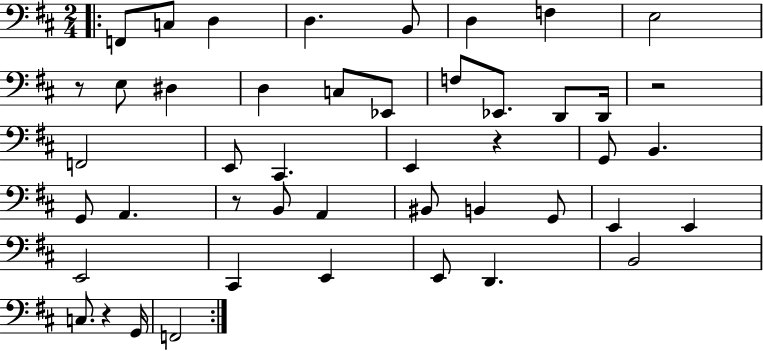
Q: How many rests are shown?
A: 5